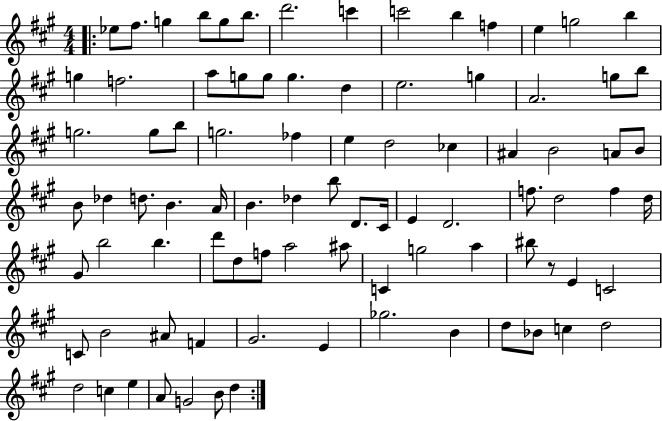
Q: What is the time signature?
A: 4/4